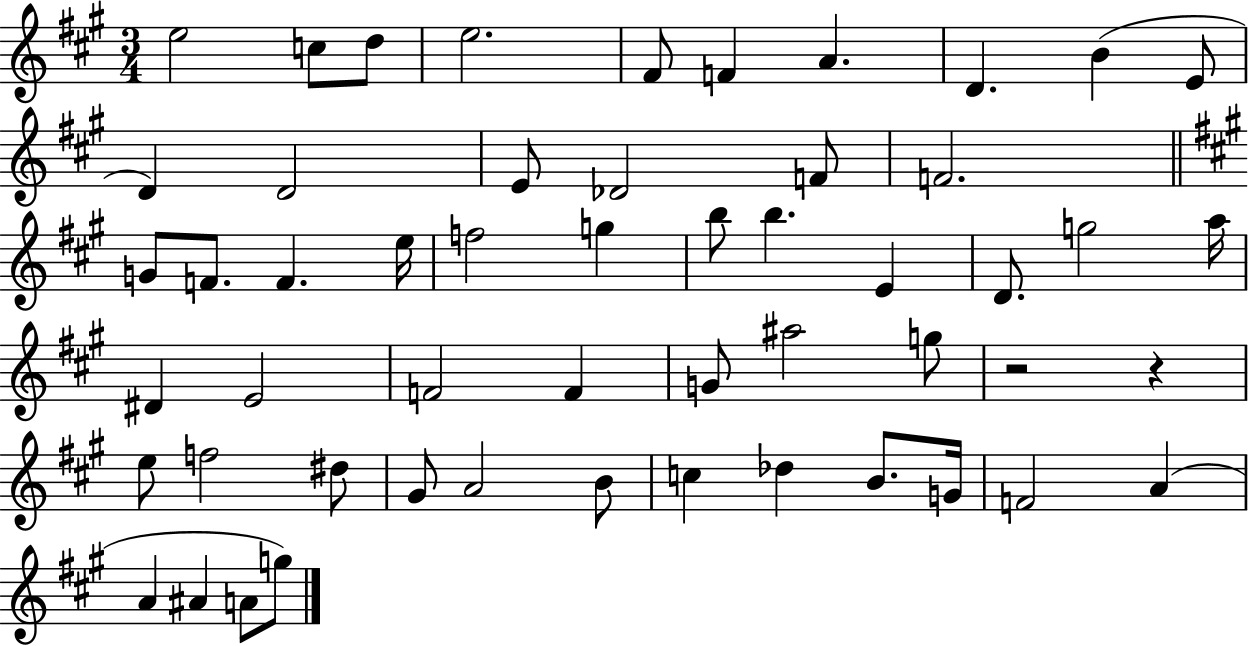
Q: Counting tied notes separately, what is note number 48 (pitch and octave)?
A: A4